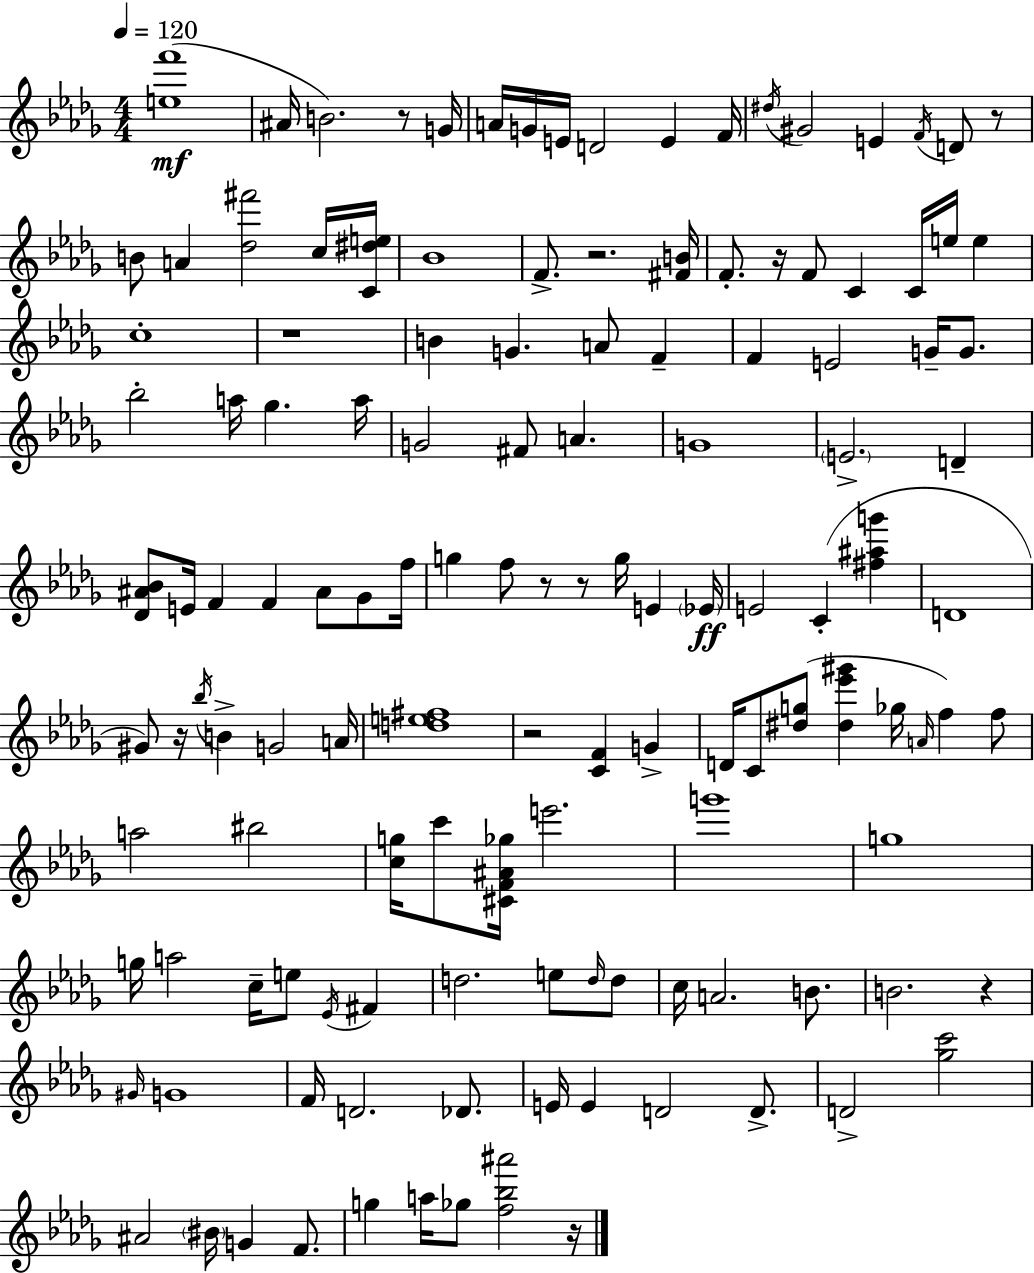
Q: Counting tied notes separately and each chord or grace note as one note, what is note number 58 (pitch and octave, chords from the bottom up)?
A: G5